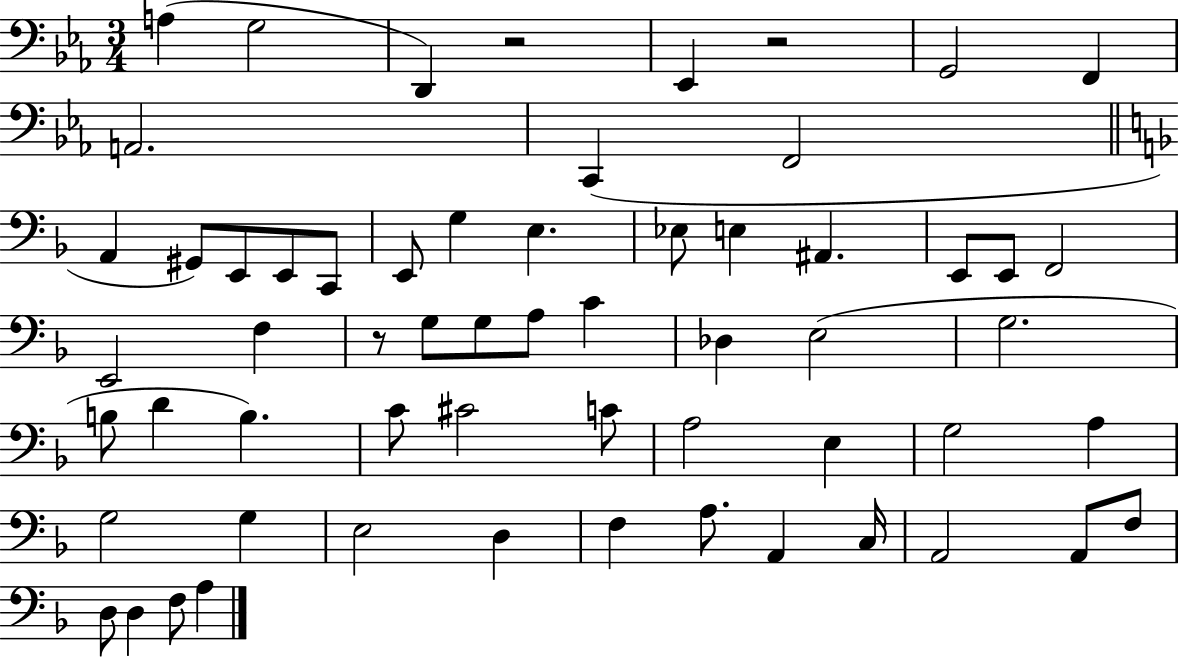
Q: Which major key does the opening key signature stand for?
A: Eb major